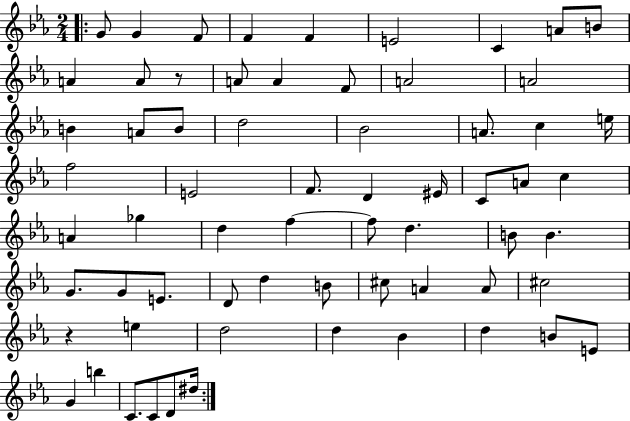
X:1
T:
M:2/4
L:1/8
K:Eb
|: G G2 F | F2 F2 | =E4 | C2 =A =B |
=A2 =A z | =A =A2 F | =A4 | =A4 |
=B2 =A =B | d4 | B4 | =A3/2 c2 =e/2 |
f4 | =E4 | F3/2 D2 ^E/2 | C =A c2 |
=A2 _g2 | d2 f2- | f d3 | =B =B3 |
G3/2 G =E3/2 | D d2 =B | ^c =A2 =A | ^c4 |
z2 =e2 | d4 | d2 B2 | d2 =B =E |
G2 =b2 | C3/2 C D ^d/2 :|